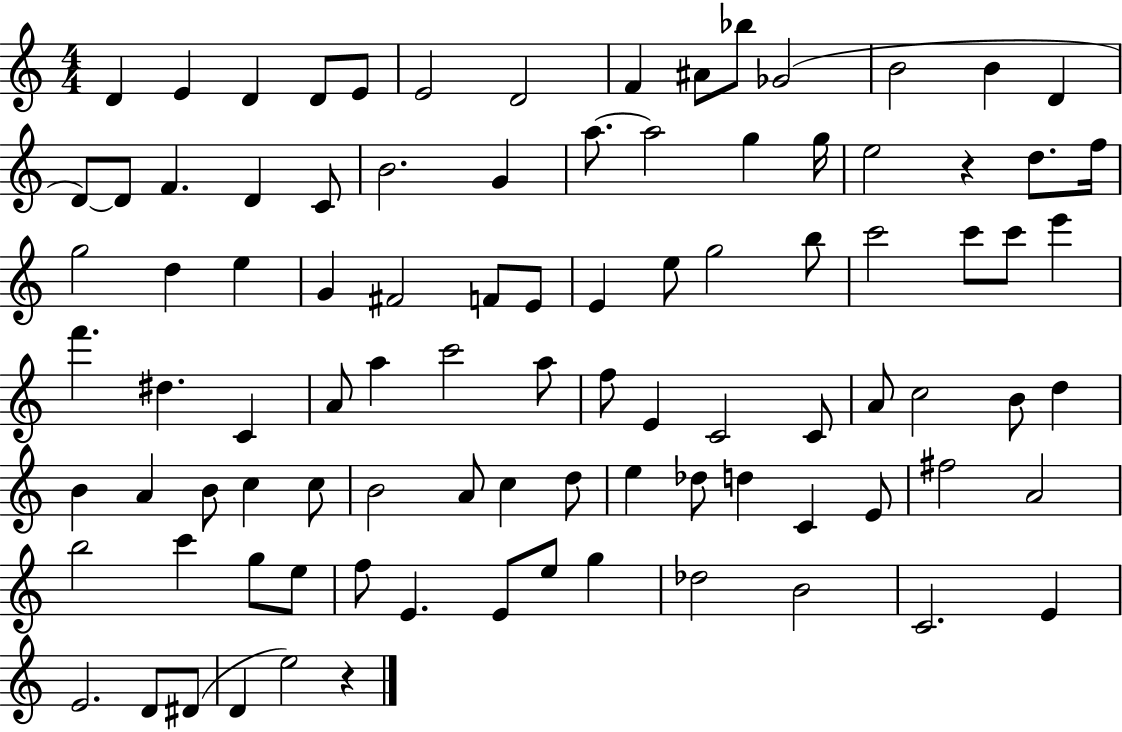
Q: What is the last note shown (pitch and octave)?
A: E5